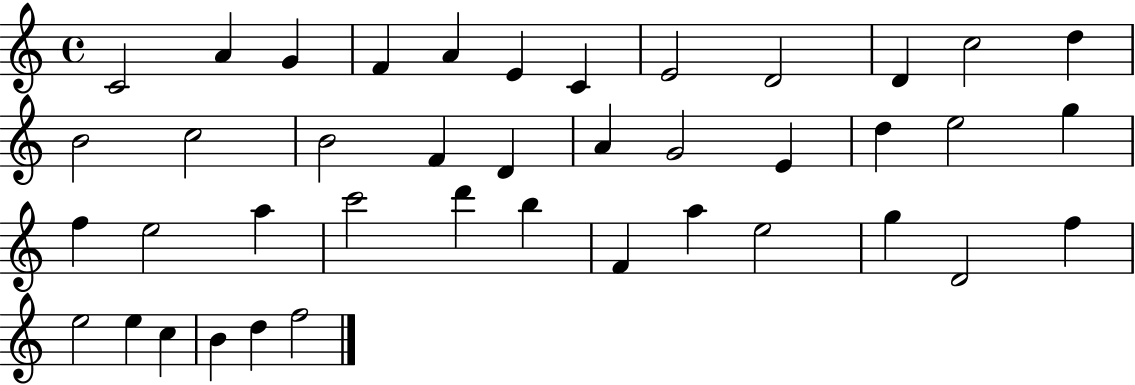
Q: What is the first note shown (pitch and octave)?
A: C4